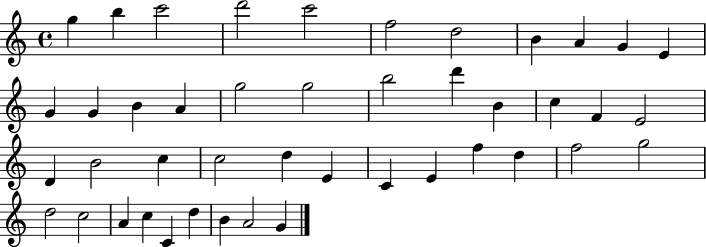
{
  \clef treble
  \time 4/4
  \defaultTimeSignature
  \key c \major
  g''4 b''4 c'''2 | d'''2 c'''2 | f''2 d''2 | b'4 a'4 g'4 e'4 | \break g'4 g'4 b'4 a'4 | g''2 g''2 | b''2 d'''4 b'4 | c''4 f'4 e'2 | \break d'4 b'2 c''4 | c''2 d''4 e'4 | c'4 e'4 f''4 d''4 | f''2 g''2 | \break d''2 c''2 | a'4 c''4 c'4 d''4 | b'4 a'2 g'4 | \bar "|."
}